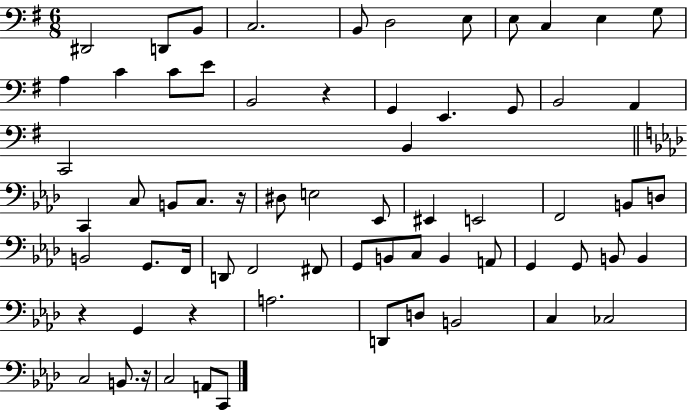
D#2/h D2/e B2/e C3/h. B2/e D3/h E3/e E3/e C3/q E3/q G3/e A3/q C4/q C4/e E4/e B2/h R/q G2/q E2/q. G2/e B2/h A2/q C2/h B2/q C2/q C3/e B2/e C3/e. R/s D#3/e E3/h Eb2/e E#2/q E2/h F2/h B2/e D3/e B2/h G2/e. F2/s D2/e F2/h F#2/e G2/e B2/e C3/e B2/q A2/e G2/q G2/e B2/e B2/q R/q G2/q R/q A3/h. D2/e D3/e B2/h C3/q Cb3/h C3/h B2/e. R/s C3/h A2/e C2/e